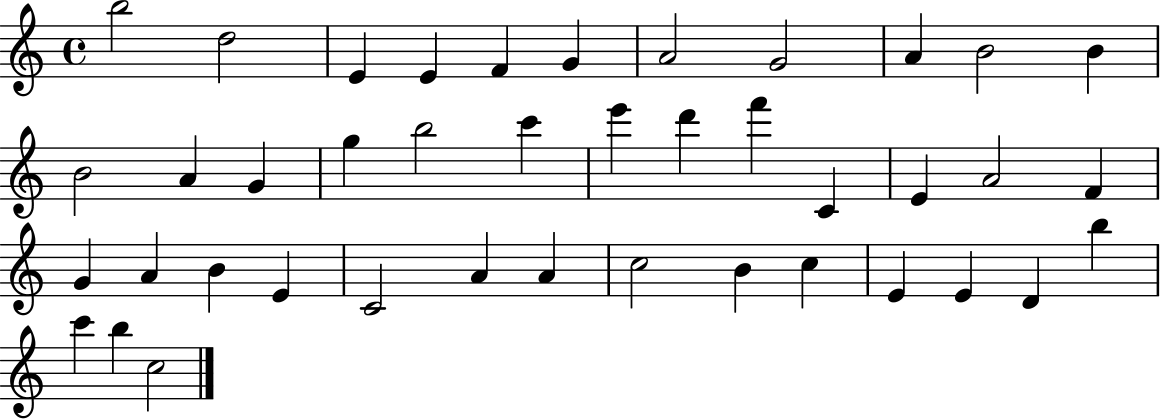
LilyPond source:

{
  \clef treble
  \time 4/4
  \defaultTimeSignature
  \key c \major
  b''2 d''2 | e'4 e'4 f'4 g'4 | a'2 g'2 | a'4 b'2 b'4 | \break b'2 a'4 g'4 | g''4 b''2 c'''4 | e'''4 d'''4 f'''4 c'4 | e'4 a'2 f'4 | \break g'4 a'4 b'4 e'4 | c'2 a'4 a'4 | c''2 b'4 c''4 | e'4 e'4 d'4 b''4 | \break c'''4 b''4 c''2 | \bar "|."
}